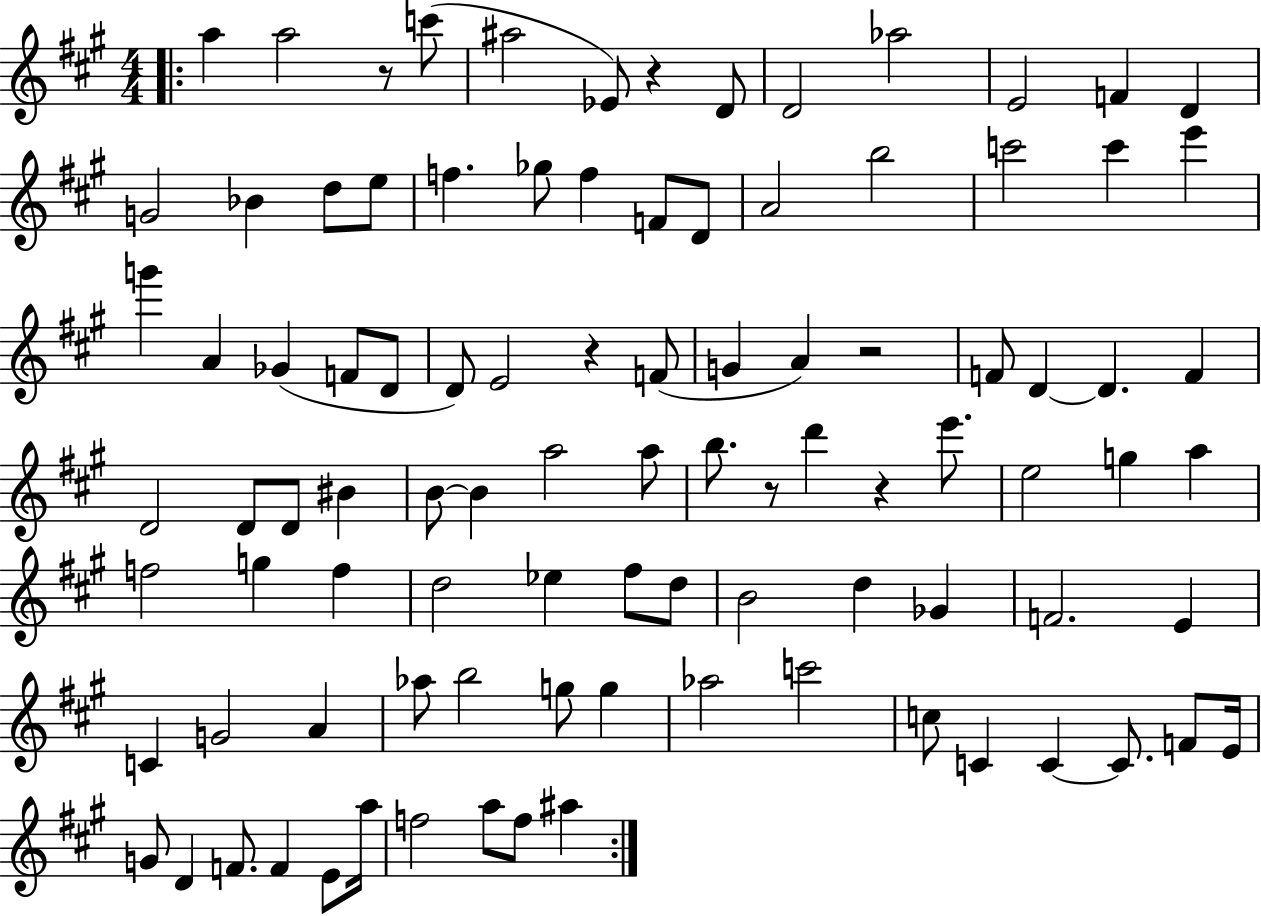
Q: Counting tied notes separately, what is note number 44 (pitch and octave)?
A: B4